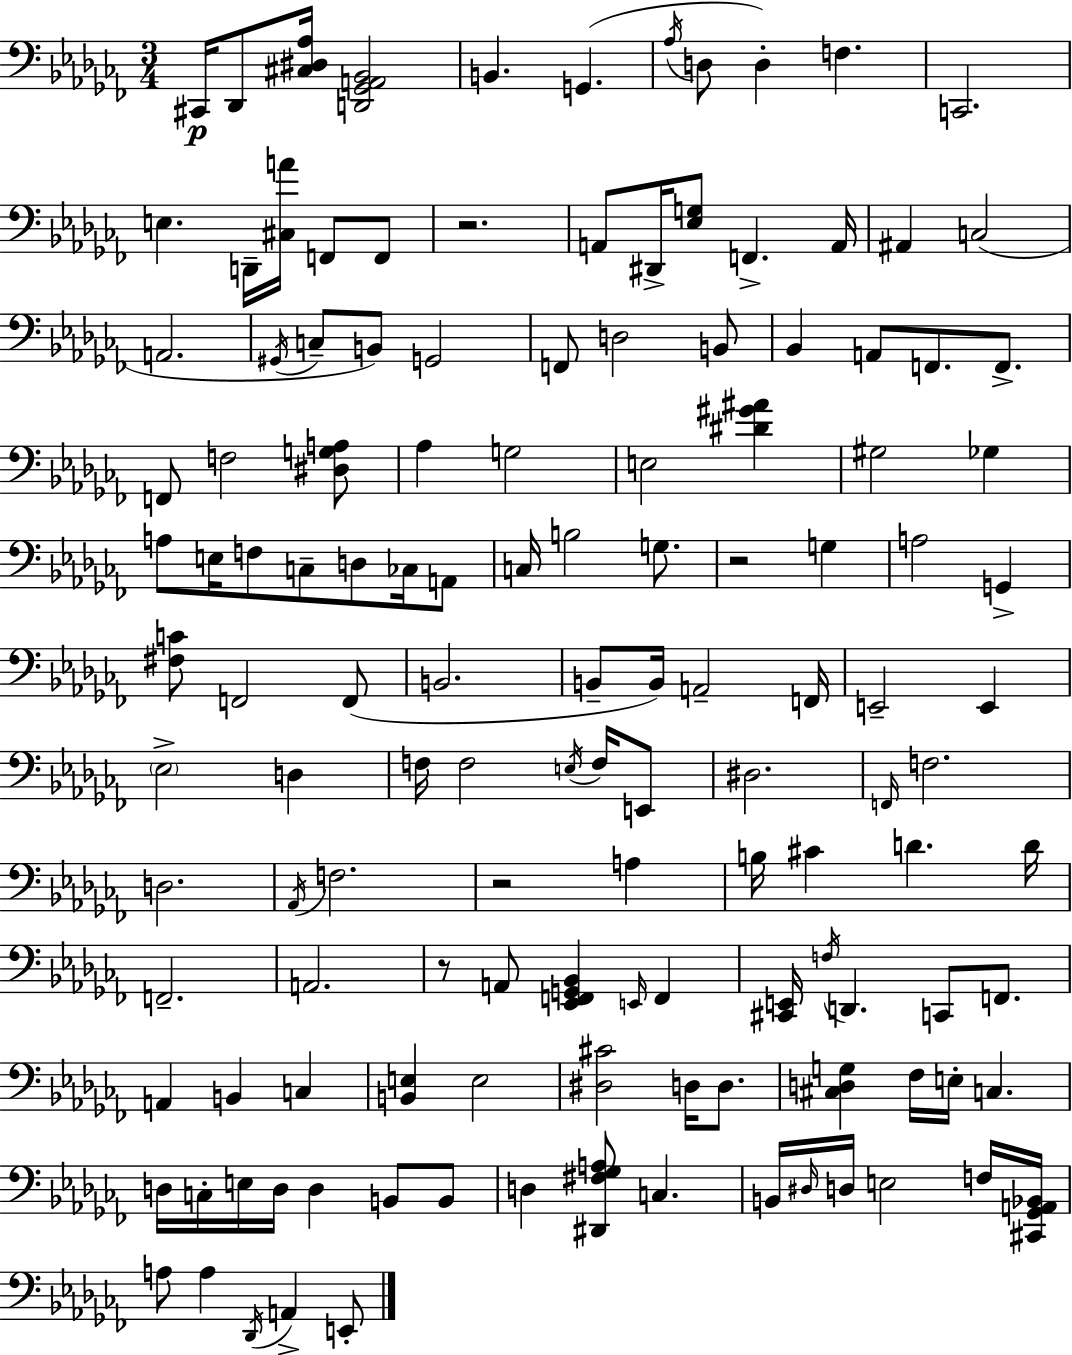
X:1
T:
M:3/4
L:1/8
K:Abm clef=bass
!p!^C,,/2 D,, [^C,^D,A,]/2 [=D,,G,,=A,,B,,]4 | =B,,3 (=G,,3 | {/A,/2} =D, .=D,2) =F,3 | =C,,6 |
=E,3 !tenuto!=D,,/2 [^C,=A]/2 =F,, =F,, | z6 | =A,, !accent!^D,,/2 [E,=G,] !accent!=F,,3 =A,,/2 | ^A,,2 (=C,4 |
=A,,6 | {/^G,,/2} !tenuto!=C, =B,,) =G,,4 | =F,, =D,4 =B,, | B,,2 =A,, =F,,3/2 !accent!=F,,3/2 |
=F,, =F,4 [^D,=G,=A,] | A,2 =G,4 | =E,4 [^D^G^A]2 | ^G,4 _G,2 |
=A, =E,/2 =F, !tenuto!=C, =D, _C,/2 =A,, | =C,/2 =B,4 =G,3/2 | z4 =G,2 | =A,4 !accent!=G,,2 |
[^F,=C] =F,,4 (=F,, | =B,,6 | !tenuto!=B,, =B,,/2) !tenuto!=A,,4 =F,,/2 | !tenuto!=E,,4 =E,,2 |
!accent!E,4 =D,2 | =F,/2 =F,4 {/=E,/2} =F,/2 =E,, | ^D,6 | {=F,,/2} =F,6 |
=D,6 | {/A,,/2} =F,6 | z4 =A,2 | =B,/2 ^C2 =D3 =D/2 |
!tenuto!=F,,6 | =A,,6 | z =A,, [E,,=F,,=G,,B,,]2 {=E,,/2} =F,,2 | [^C,,=E,,]/2 {/=F,/2} =D,,3 =C,, =F,,3/2 |
=A,,2 =B,,2 =C,2 | [=B,,=E,]2 =E,4 | [^D,^C]4 =D,/2 =D,3/2 | [^C,=D,=G,]2 F,/2 .=E,/2 =C,3 |
=D,/2 .=C,/2 =E,/2 =D,/2 =D,2 =B,, =B,, | =D,2 [^D,,^F,G,=A,] =C,3 | =B,,/2 {^D,/2} =D,/2 =E,4 =F,/2 [^C,,G,,=A,,_B,,]/2 | =A, =A,2 {/D,,/2} !accent!=A,,2 .=E,, |]